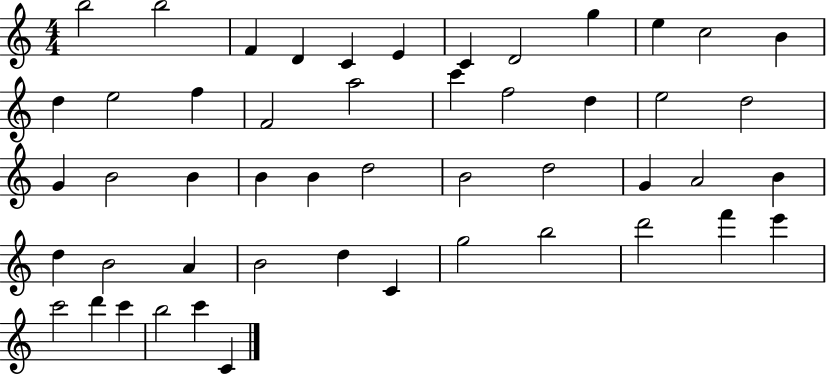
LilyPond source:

{
  \clef treble
  \numericTimeSignature
  \time 4/4
  \key c \major
  b''2 b''2 | f'4 d'4 c'4 e'4 | c'4 d'2 g''4 | e''4 c''2 b'4 | \break d''4 e''2 f''4 | f'2 a''2 | c'''4 f''2 d''4 | e''2 d''2 | \break g'4 b'2 b'4 | b'4 b'4 d''2 | b'2 d''2 | g'4 a'2 b'4 | \break d''4 b'2 a'4 | b'2 d''4 c'4 | g''2 b''2 | d'''2 f'''4 e'''4 | \break c'''2 d'''4 c'''4 | b''2 c'''4 c'4 | \bar "|."
}